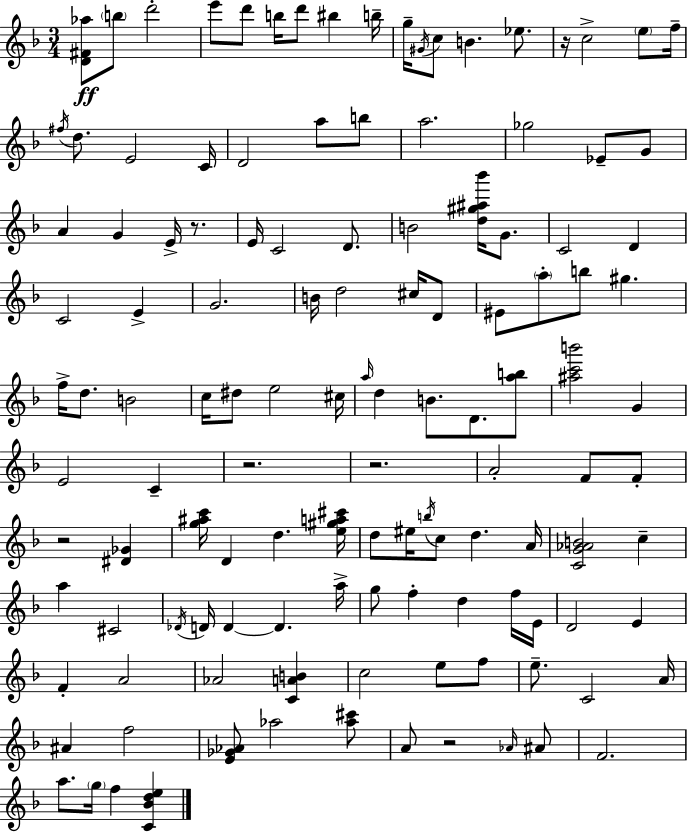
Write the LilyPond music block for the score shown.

{
  \clef treble
  \numericTimeSignature
  \time 3/4
  \key d \minor
  <d' fis' aes''>8\ff \parenthesize b''8 d'''2-. | e'''8 d'''8 b''16 d'''8 bis''4 b''16-- | g''16-- \acciaccatura { gis'16 } c''8 b'4. ees''8. | r16 c''2-> \parenthesize e''8 f''16-- | \break \acciaccatura { fis''16 } d''8. e'2 c'16 | d'2 a''8 b''8 | a''2. | ges''2 ees'8-- g'8 | \break a'4 g'4 e'16-> r8. | e'16 c'2 d'8. | b'2 <d'' gis'' ais'' bes'''>16 g'8. | c'2 d'4 | \break c'2 e'4-> | g'2. | b'16 d''2 cis''16 d'8 | eis'8 \parenthesize a''8-. b''8 gis''4. | \break f''16-> d''8. b'2 | c''16 dis''8 e''2 cis''16 | \grace { a''16 } d''4 b'8. d'8. <a'' b''>8 | <ais'' c''' b'''>2 g'4 | \break e'2 c'4-- | r2. | r2. | a'2-. f'8 f'8-. | \break r2 <dis' ges'>4 | <g'' ais'' c'''>16 d'4 d''4. <e'' gis'' a'' cis'''>16 | d''8 eis''16 \acciaccatura { b''16 } c''8 d''4. a'16 | <c' g' aes' b'>2 c''4-- | \break a''4 cis'2 | \acciaccatura { des'16 } d'16 d'4~ d'4. a''16-> | g''8 f''4-. d''4 f''16 e'16 | d'2 e'4 | \break f'4-. a'2 | aes'2 <c' a' b'>4 | c''2 e''8 f''8 | e''8.-- c'2 a'16 | \break ais'4 f''2 | <e' ges' aes'>8 aes''2 <aes'' cis'''>8 | a'8 r2 \grace { aes'16 } ais'8 | f'2. | \break a''8. \parenthesize g''16 f''4 <c' bes' d'' e''>4 | \bar "|."
}